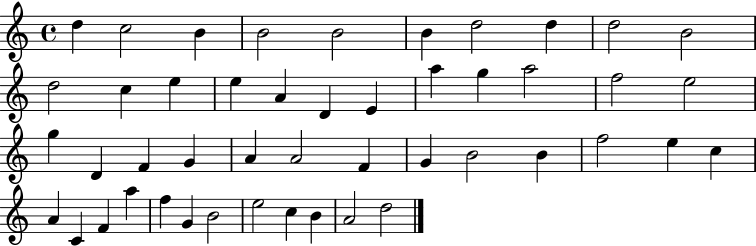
D5/q C5/h B4/q B4/h B4/h B4/q D5/h D5/q D5/h B4/h D5/h C5/q E5/q E5/q A4/q D4/q E4/q A5/q G5/q A5/h F5/h E5/h G5/q D4/q F4/q G4/q A4/q A4/h F4/q G4/q B4/h B4/q F5/h E5/q C5/q A4/q C4/q F4/q A5/q F5/q G4/q B4/h E5/h C5/q B4/q A4/h D5/h